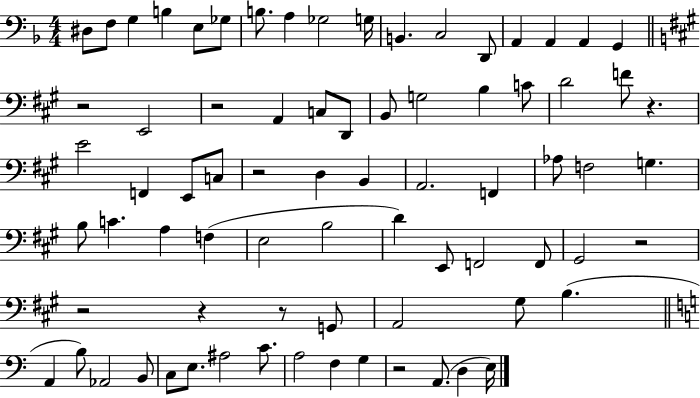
D#3/e F3/e G3/q B3/q E3/e Gb3/e B3/e. A3/q Gb3/h G3/s B2/q. C3/h D2/e A2/q A2/q A2/q G2/q R/h E2/h R/h A2/q C3/e D2/e B2/e G3/h B3/q C4/e D4/h F4/e R/q. E4/h F2/q E2/e C3/e R/h D3/q B2/q A2/h. F2/q Ab3/e F3/h G3/q. B3/e C4/q. A3/q F3/q E3/h B3/h D4/q E2/e F2/h F2/e G#2/h R/h R/h R/q R/e G2/e A2/h G#3/e B3/q. A2/q B3/e Ab2/h B2/e C3/e E3/e. A#3/h C4/e. A3/h F3/q G3/q R/h A2/e. D3/q E3/s